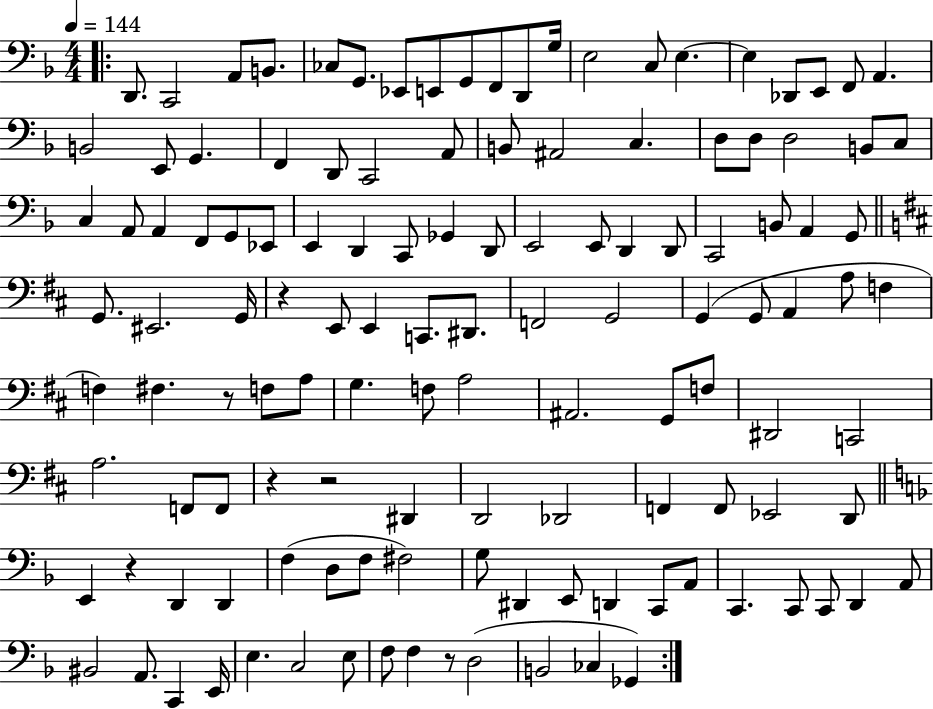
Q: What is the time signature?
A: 4/4